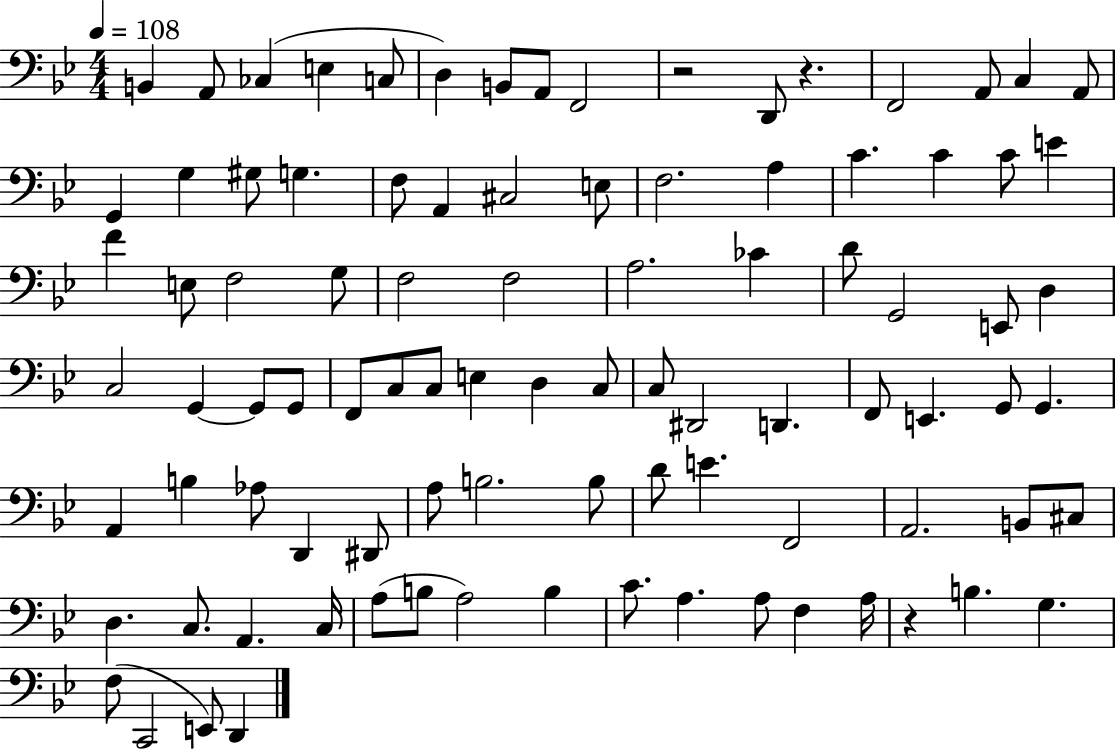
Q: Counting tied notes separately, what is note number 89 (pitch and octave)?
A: E2